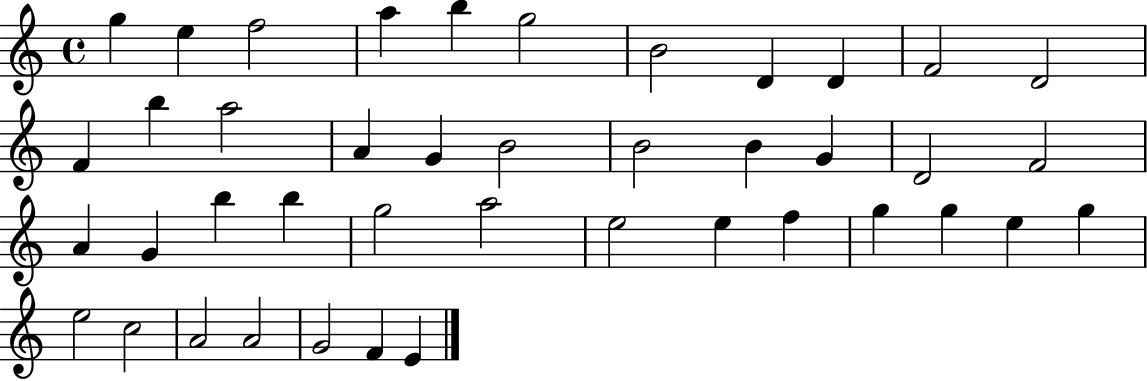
{
  \clef treble
  \time 4/4
  \defaultTimeSignature
  \key c \major
  g''4 e''4 f''2 | a''4 b''4 g''2 | b'2 d'4 d'4 | f'2 d'2 | \break f'4 b''4 a''2 | a'4 g'4 b'2 | b'2 b'4 g'4 | d'2 f'2 | \break a'4 g'4 b''4 b''4 | g''2 a''2 | e''2 e''4 f''4 | g''4 g''4 e''4 g''4 | \break e''2 c''2 | a'2 a'2 | g'2 f'4 e'4 | \bar "|."
}